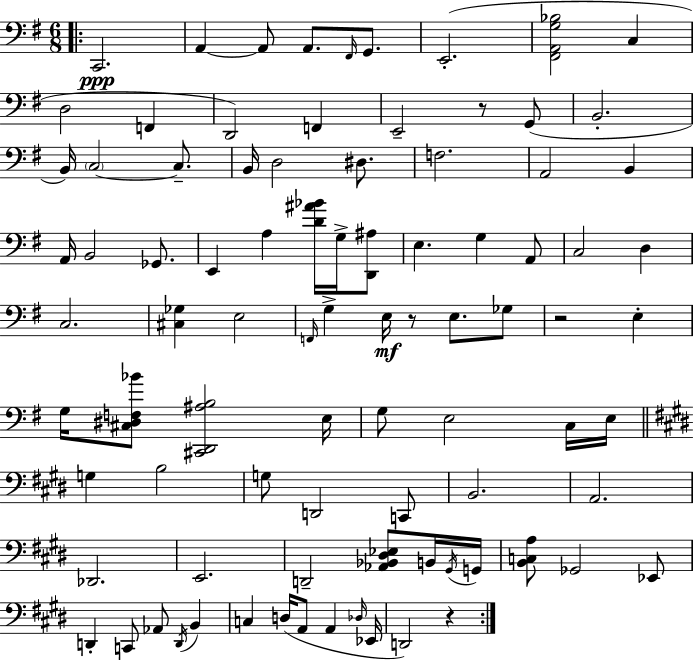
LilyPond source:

{
  \clef bass
  \numericTimeSignature
  \time 6/8
  \key g \major
  \repeat volta 2 { \bar ".|:" c,2.\ppp | a,4~ a,8 a,8. \grace { fis,16 } g,8. | e,2.-.( | <fis, a, g bes>2 c4 | \break d2 f,4 | d,2) f,4 | e,2-- r8 g,8( | b,2.-. | \break b,16) \parenthesize c2~ c8.-- | b,16 d2 dis8. | f2. | a,2 b,4 | \break a,16 b,2 ges,8. | e,4 a4 <d' ais' bes'>16 g16-> <d, ais>8 | e4. g4 a,8 | c2 d4 | \break c2. | <cis ges>4 e2 | \grace { f,16 } g4-> e16\mf r8 e8. ges8 | r2 e4-. | \break g16 <cis dis f bes'>8 <cis, d, ais b>2 e16 | g8 e2 c16 e16 | \bar "||" \break \key e \major g4 b2 | g8 d,2 c,8 | b,2. | a,2. | \break des,2. | e,2. | d,2-- <aes, bes, dis ees>8 b,16 \acciaccatura { gis,16 } g,16 | <b, c a>8 ges,2 ees,8 | \break d,4-. c,8 aes,8 \acciaccatura { d,16 } b,4 | c4 d16( a,8 a,4 \grace { des16 } ees,16 | d,2) r4 | }
}